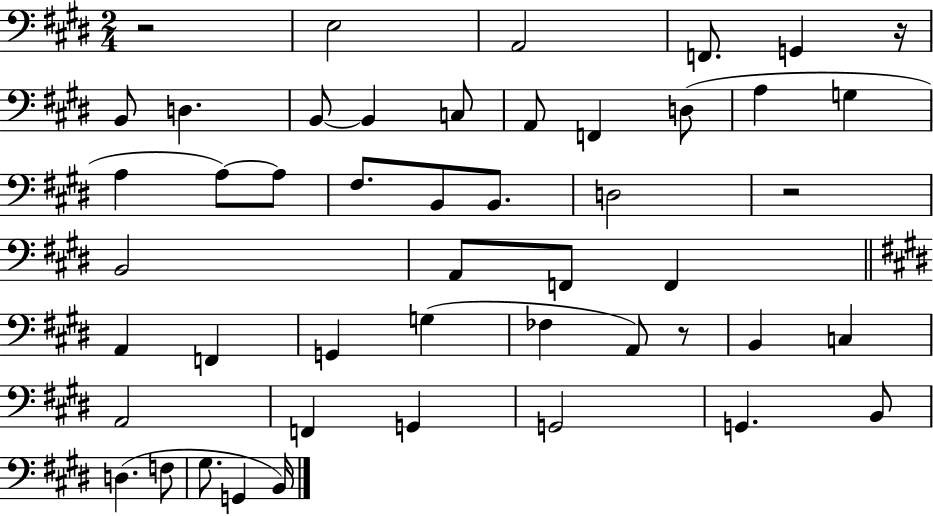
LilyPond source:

{
  \clef bass
  \numericTimeSignature
  \time 2/4
  \key e \major
  r2 | e2 | a,2 | f,8. g,4 r16 | \break b,8 d4. | b,8~ b,4 c8 | a,8 f,4 d8( | a4 g4 | \break a4 a8~) a8 | fis8. b,8 b,8. | d2 | r2 | \break b,2 | a,8 f,8 f,4 | \bar "||" \break \key e \major a,4 f,4 | g,4 g4( | fes4 a,8) r8 | b,4 c4 | \break a,2 | f,4 g,4 | g,2 | g,4. b,8 | \break d4.( f8 | gis8. g,4 b,16) | \bar "|."
}